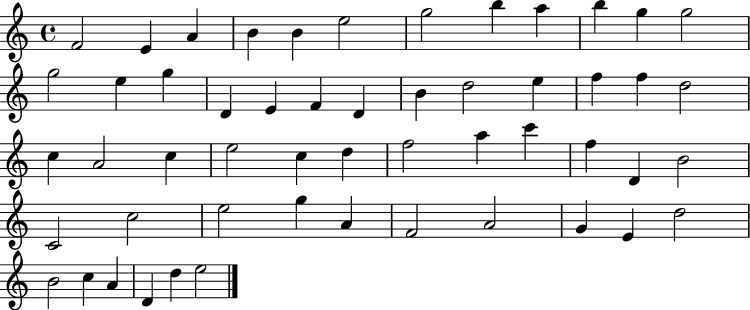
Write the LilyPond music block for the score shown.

{
  \clef treble
  \time 4/4
  \defaultTimeSignature
  \key c \major
  f'2 e'4 a'4 | b'4 b'4 e''2 | g''2 b''4 a''4 | b''4 g''4 g''2 | \break g''2 e''4 g''4 | d'4 e'4 f'4 d'4 | b'4 d''2 e''4 | f''4 f''4 d''2 | \break c''4 a'2 c''4 | e''2 c''4 d''4 | f''2 a''4 c'''4 | f''4 d'4 b'2 | \break c'2 c''2 | e''2 g''4 a'4 | f'2 a'2 | g'4 e'4 d''2 | \break b'2 c''4 a'4 | d'4 d''4 e''2 | \bar "|."
}